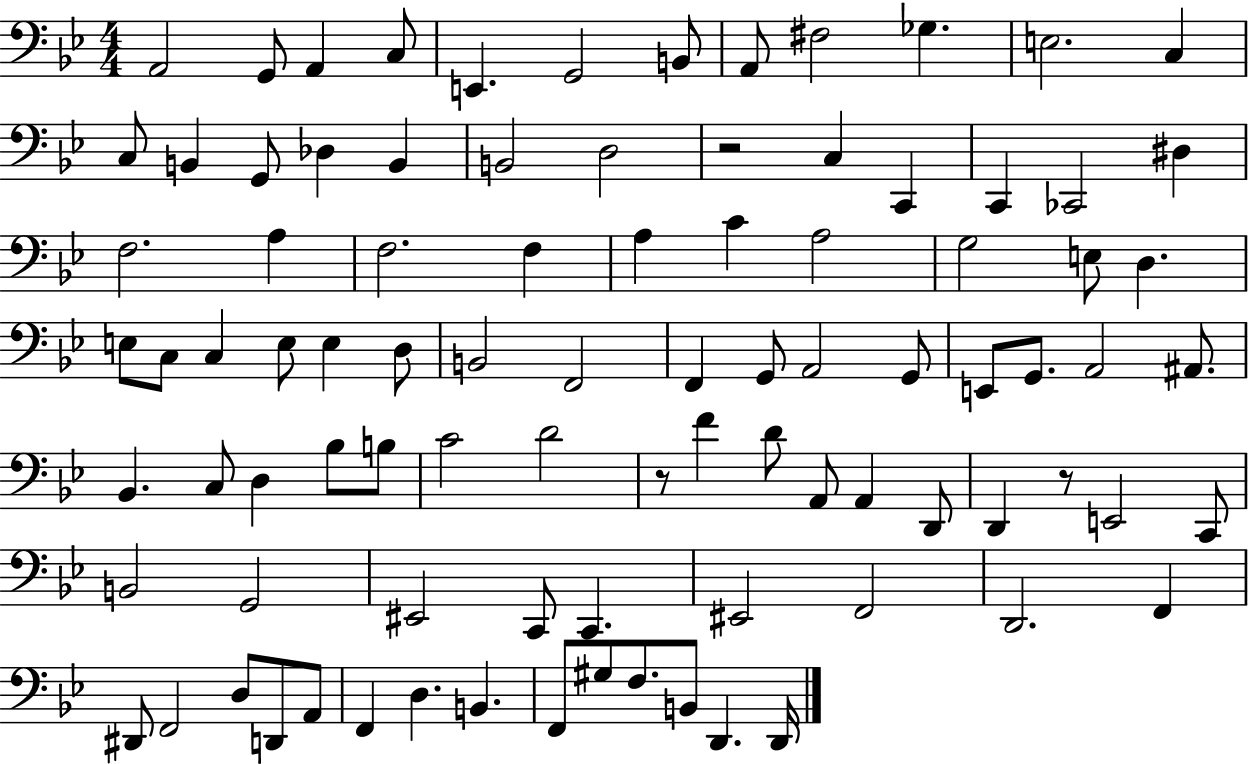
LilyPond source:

{
  \clef bass
  \numericTimeSignature
  \time 4/4
  \key bes \major
  a,2 g,8 a,4 c8 | e,4. g,2 b,8 | a,8 fis2 ges4. | e2. c4 | \break c8 b,4 g,8 des4 b,4 | b,2 d2 | r2 c4 c,4 | c,4 ces,2 dis4 | \break f2. a4 | f2. f4 | a4 c'4 a2 | g2 e8 d4. | \break e8 c8 c4 e8 e4 d8 | b,2 f,2 | f,4 g,8 a,2 g,8 | e,8 g,8. a,2 ais,8. | \break bes,4. c8 d4 bes8 b8 | c'2 d'2 | r8 f'4 d'8 a,8 a,4 d,8 | d,4 r8 e,2 c,8 | \break b,2 g,2 | eis,2 c,8 c,4. | eis,2 f,2 | d,2. f,4 | \break dis,8 f,2 d8 d,8 a,8 | f,4 d4. b,4. | f,8 gis8 f8. b,8 d,4. d,16 | \bar "|."
}